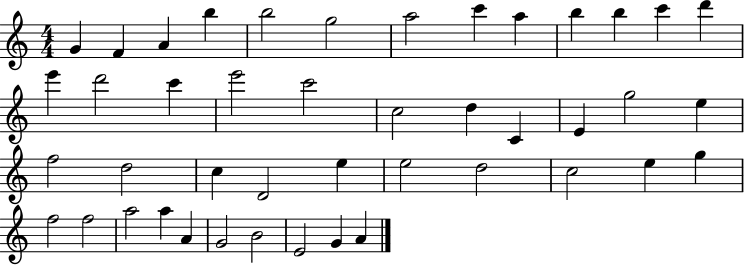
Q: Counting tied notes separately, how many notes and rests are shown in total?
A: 44